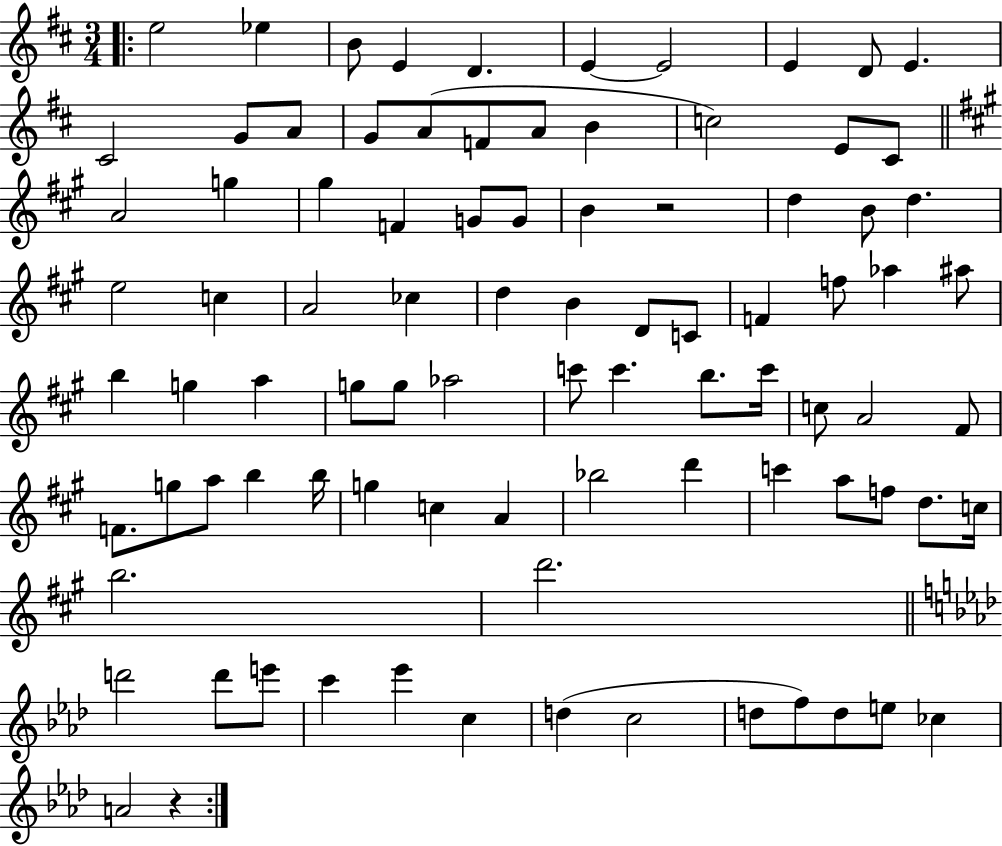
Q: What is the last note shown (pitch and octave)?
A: A4